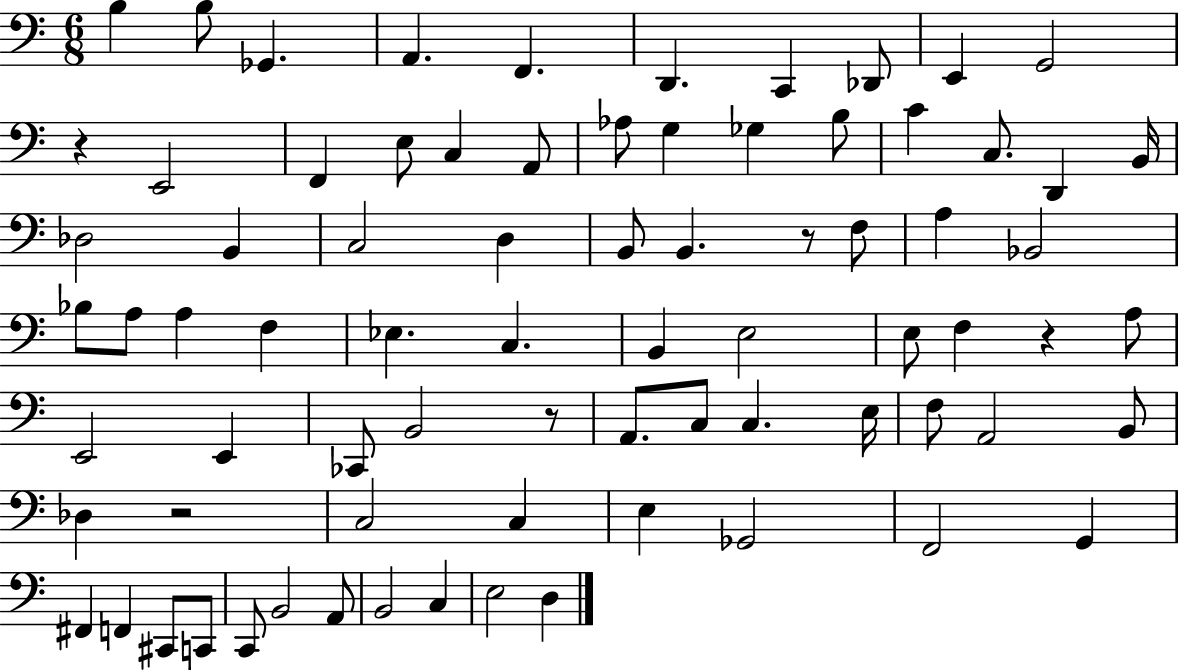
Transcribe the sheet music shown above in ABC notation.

X:1
T:
M:6/8
L:1/8
K:C clef=bass
B,2 B, _G,,3 | A,,3 F,,3 | D,,3 C,,2 _D,, | E,,2 G,,4 |
z2 E,,4 | F,,2 E, C,2 A,, | _A, G,2 _G,2 B, | C2 C,3/2 D,,2 B,,/2 |
_D,4 B,,2 | C,4 D,2 | B,, B,,3 z F, | A,2 _B,,4 |
_B, A, A,2 F,2 | _E,3 C,3 | B,,2 E,4 | E, F,2 z2 A, |
E,,4 E,,2 | _C,, B,,4 z | A,,3/2 C, C,3 E,/2 | F, A,,4 B,, |
_D,2 z4 | C,4 C,2 | E,2 _G,,4 | F,,4 G,,2 |
^F,,2 =F,,2 ^C,, =C,, | C,, B,,4 A,, | B,,4 C,2 | E,4 D,2 |]